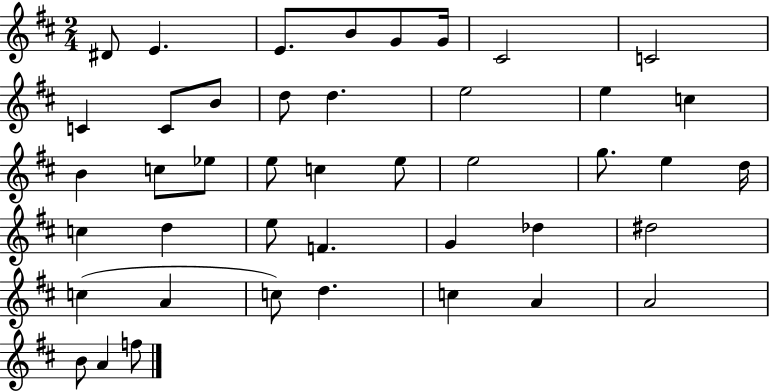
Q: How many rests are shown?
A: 0